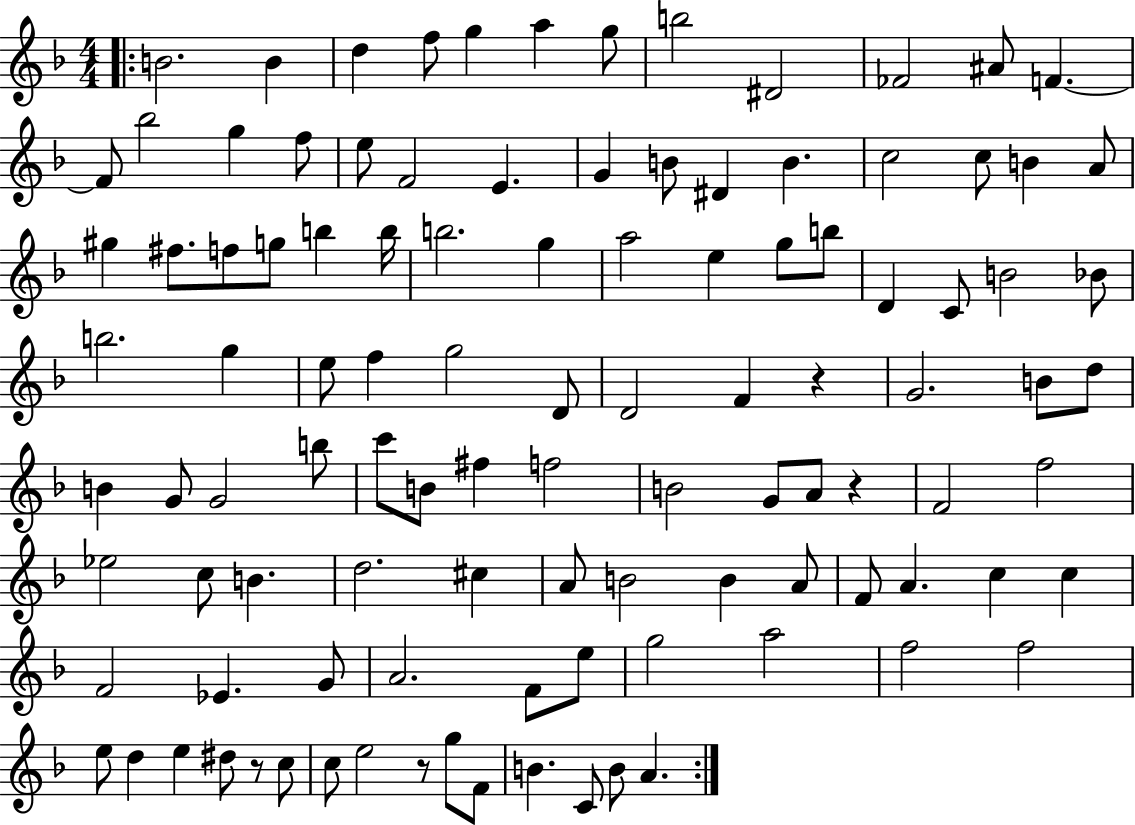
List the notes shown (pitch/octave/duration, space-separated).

B4/h. B4/q D5/q F5/e G5/q A5/q G5/e B5/h D#4/h Fb4/h A#4/e F4/q. F4/e Bb5/h G5/q F5/e E5/e F4/h E4/q. G4/q B4/e D#4/q B4/q. C5/h C5/e B4/q A4/e G#5/q F#5/e. F5/e G5/e B5/q B5/s B5/h. G5/q A5/h E5/q G5/e B5/e D4/q C4/e B4/h Bb4/e B5/h. G5/q E5/e F5/q G5/h D4/e D4/h F4/q R/q G4/h. B4/e D5/e B4/q G4/e G4/h B5/e C6/e B4/e F#5/q F5/h B4/h G4/e A4/e R/q F4/h F5/h Eb5/h C5/e B4/q. D5/h. C#5/q A4/e B4/h B4/q A4/e F4/e A4/q. C5/q C5/q F4/h Eb4/q. G4/e A4/h. F4/e E5/e G5/h A5/h F5/h F5/h E5/e D5/q E5/q D#5/e R/e C5/e C5/e E5/h R/e G5/e F4/e B4/q. C4/e B4/e A4/q.